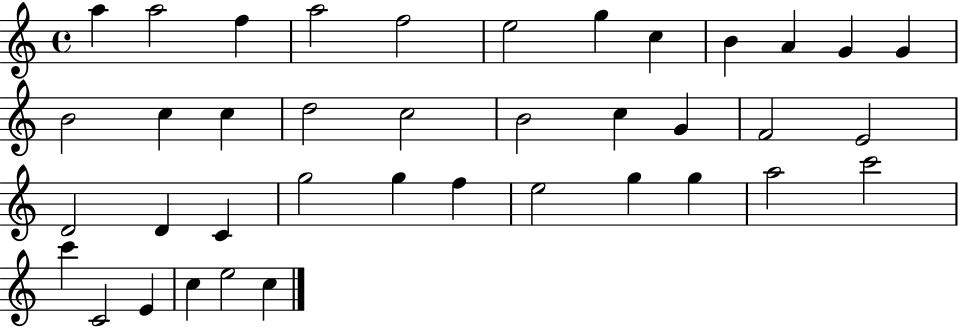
{
  \clef treble
  \time 4/4
  \defaultTimeSignature
  \key c \major
  a''4 a''2 f''4 | a''2 f''2 | e''2 g''4 c''4 | b'4 a'4 g'4 g'4 | \break b'2 c''4 c''4 | d''2 c''2 | b'2 c''4 g'4 | f'2 e'2 | \break d'2 d'4 c'4 | g''2 g''4 f''4 | e''2 g''4 g''4 | a''2 c'''2 | \break c'''4 c'2 e'4 | c''4 e''2 c''4 | \bar "|."
}